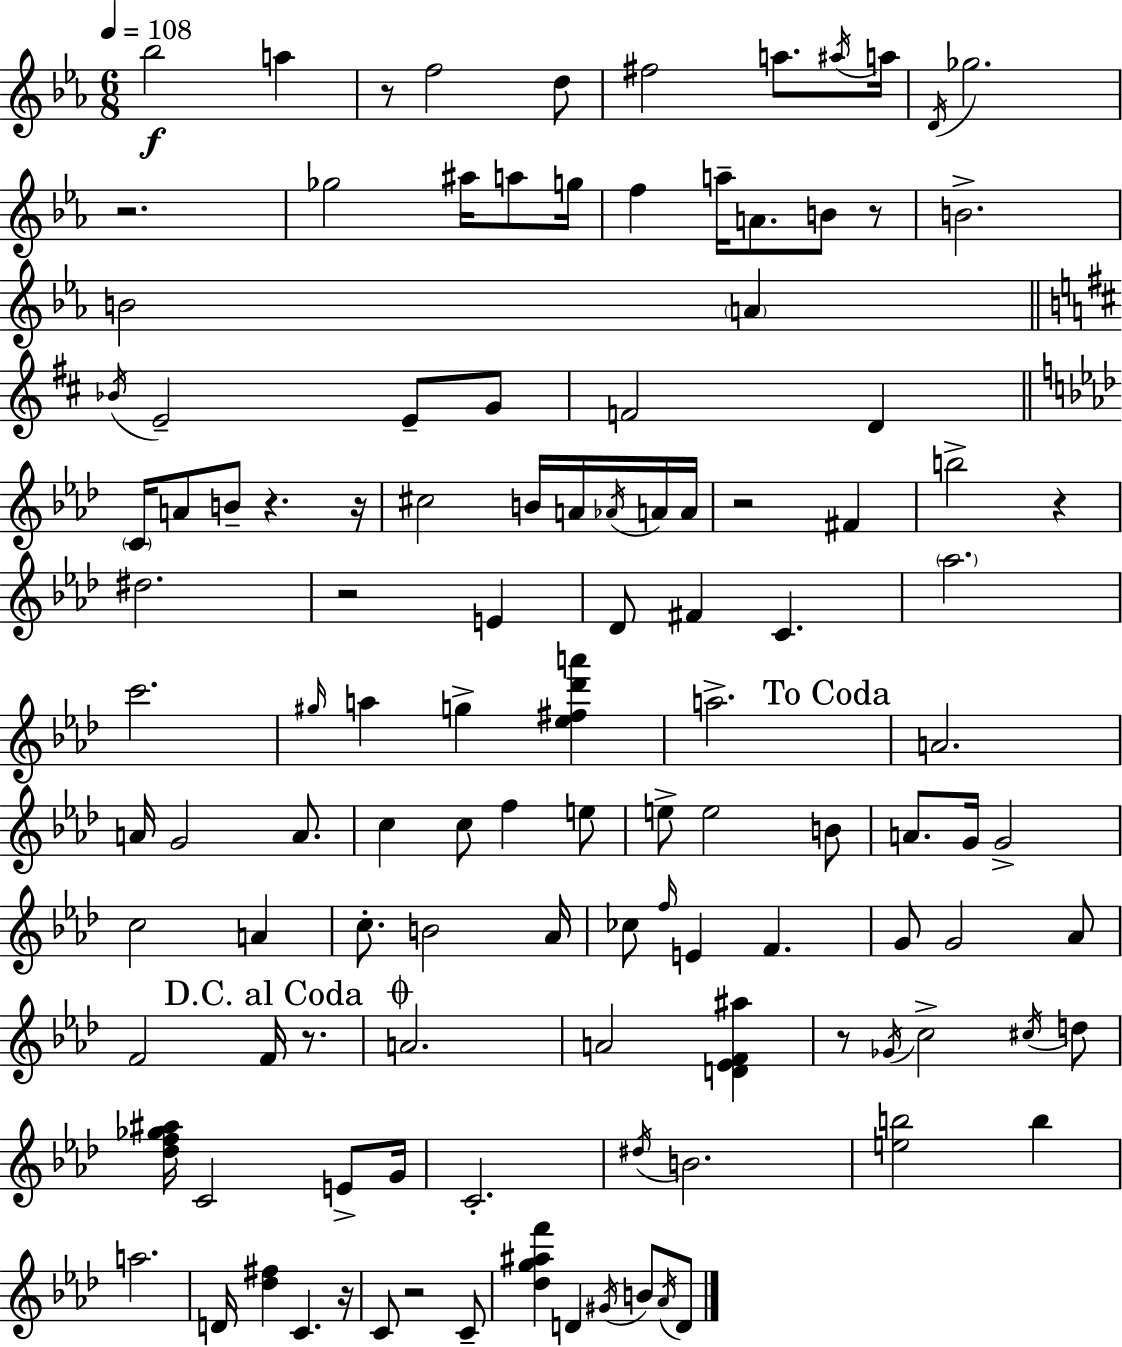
Bb5/h A5/q R/e F5/h D5/e F#5/h A5/e. {A#5/s} A5/s {D4/s} Gb5/h. R/h. Gb5/h A#5/s A5/e G5/s F5/q A5/s A4/e. B4/e R/e B4/h. B4/h A4/q {Bb4/s} E4/h E4/e G4/e F4/h D4/q C4/s A4/e B4/e R/q. R/s C#5/h B4/s A4/s {Ab4/s} A4/s A4/s R/h F#4/q B5/h R/q D#5/h. R/h E4/q Db4/e F#4/q C4/q. Ab5/h. C6/h. {G#5/s} A5/q G5/q [Eb5,F#5,Db6,A6]/q A5/h. A4/h. A4/s G4/h A4/e. C5/q C5/e F5/q E5/e E5/e E5/h B4/e A4/e. G4/s G4/h C5/h A4/q C5/e. B4/h Ab4/s Cb5/e {F5/s} E4/q F4/q. G4/e G4/h Ab4/e F4/h F4/s R/e. A4/h. A4/h [D4,Eb4,F4,A#5]/q R/e {Gb4/s} C5/h {C#5/s} D5/e [Db5,F5,Gb5,A#5]/s C4/h E4/e G4/s C4/h. {D#5/s} B4/h. [E5,B5]/h B5/q A5/h. D4/s [Db5,F#5]/q C4/q. R/s C4/e R/h C4/e [Db5,G5,A#5,F6]/q D4/q {G#4/s} B4/e {Ab4/s} D4/e